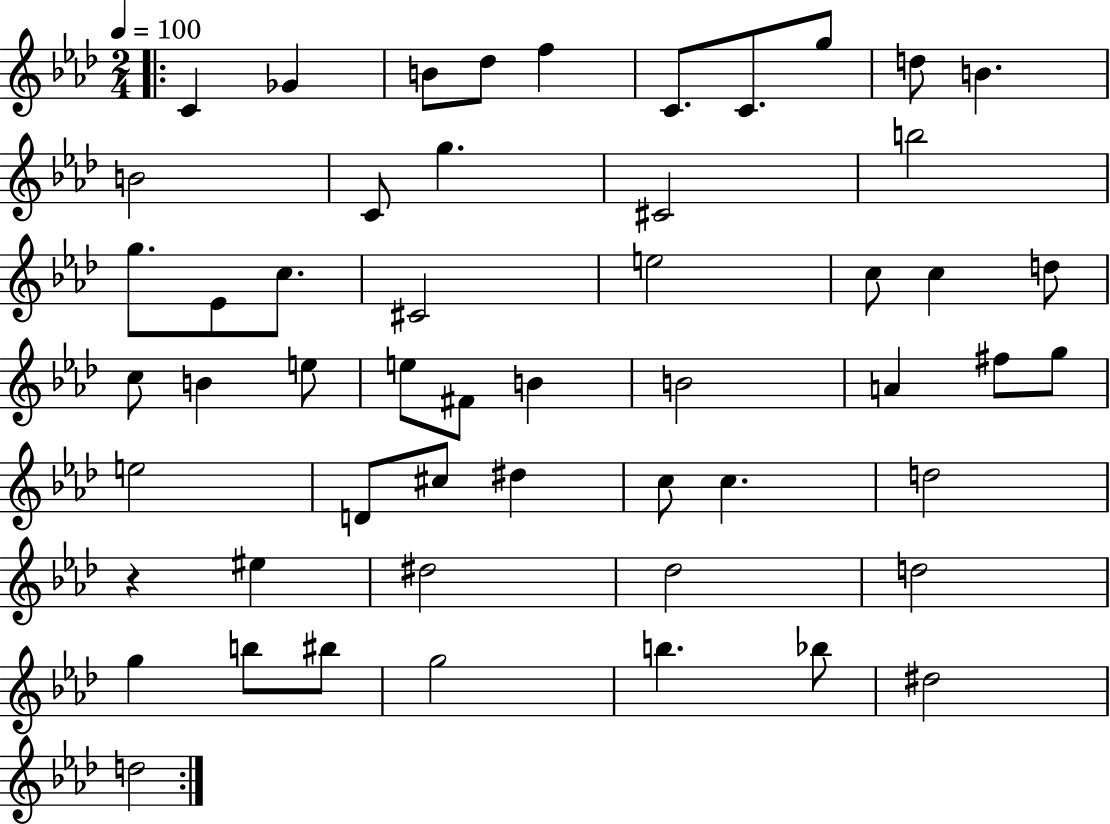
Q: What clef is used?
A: treble